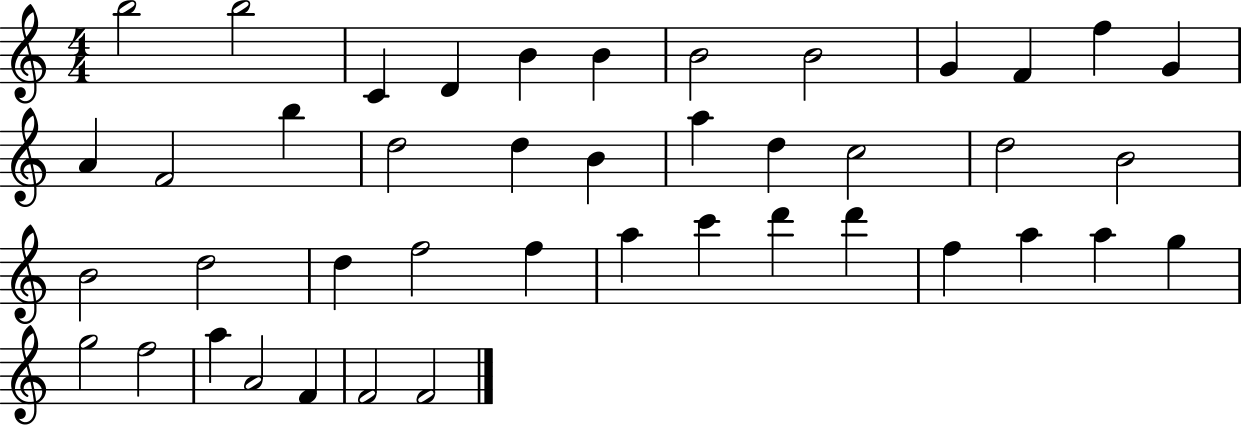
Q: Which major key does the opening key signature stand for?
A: C major